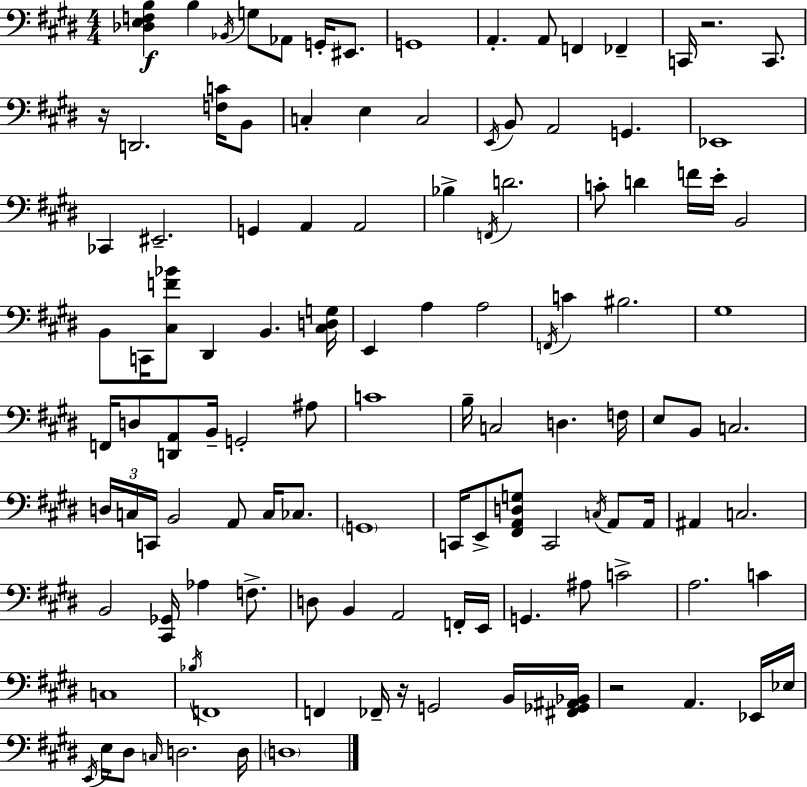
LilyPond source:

{
  \clef bass
  \numericTimeSignature
  \time 4/4
  \key e \major
  <des e f b>4\f b4 \acciaccatura { bes,16 } g8 aes,8 g,16-. eis,8. | g,1 | a,4.-. a,8 f,4 fes,4-- | c,16 r2. c,8. | \break r16 d,2. <f c'>16 b,8 | c4-. e4 c2 | \acciaccatura { e,16 } b,8 a,2 g,4. | ees,1 | \break ces,4 eis,2.-- | g,4 a,4 a,2 | bes4-> \acciaccatura { f,16 } d'2. | c'8-. d'4 f'16 e'16-. b,2 | \break b,8 c,16 <cis f' bes'>8 dis,4 b,4. <cis d g>16 | e,4 a4 a2 | \acciaccatura { f,16 } c'4 bis2. | gis1 | \break f,16 d8 <d, a,>8 b,16-- g,2-. ais8 | c'1 | b16-- c2 d4. f16 | e8 b,8 c2. | \break \tuplet 3/2 { d16 c16 c,16 } b,2 a,8 c16 ces8. | \parenthesize g,1 | c,16 e,8-> <fis, a, d g>8 c,2 \acciaccatura { c16 } a,8 a,16 | ais,4 c2. | \break b,2 <cis, ges,>16 aes4 f8.-> | d8 b,4 a,2 f,16-. e,16 | g,4. ais8 c'2-> | a2. c'4 | \break c1 | \acciaccatura { bes16 } f,1 | f,4 fes,16-- r16 g,2 b,16 <fis, ges, ais, bes,>16 | r2 a,4. ees,16 ees16 | \break \acciaccatura { e,16 } e16 dis8 \grace { c16 } d2. d16 | \parenthesize d1 | \bar "|."
}